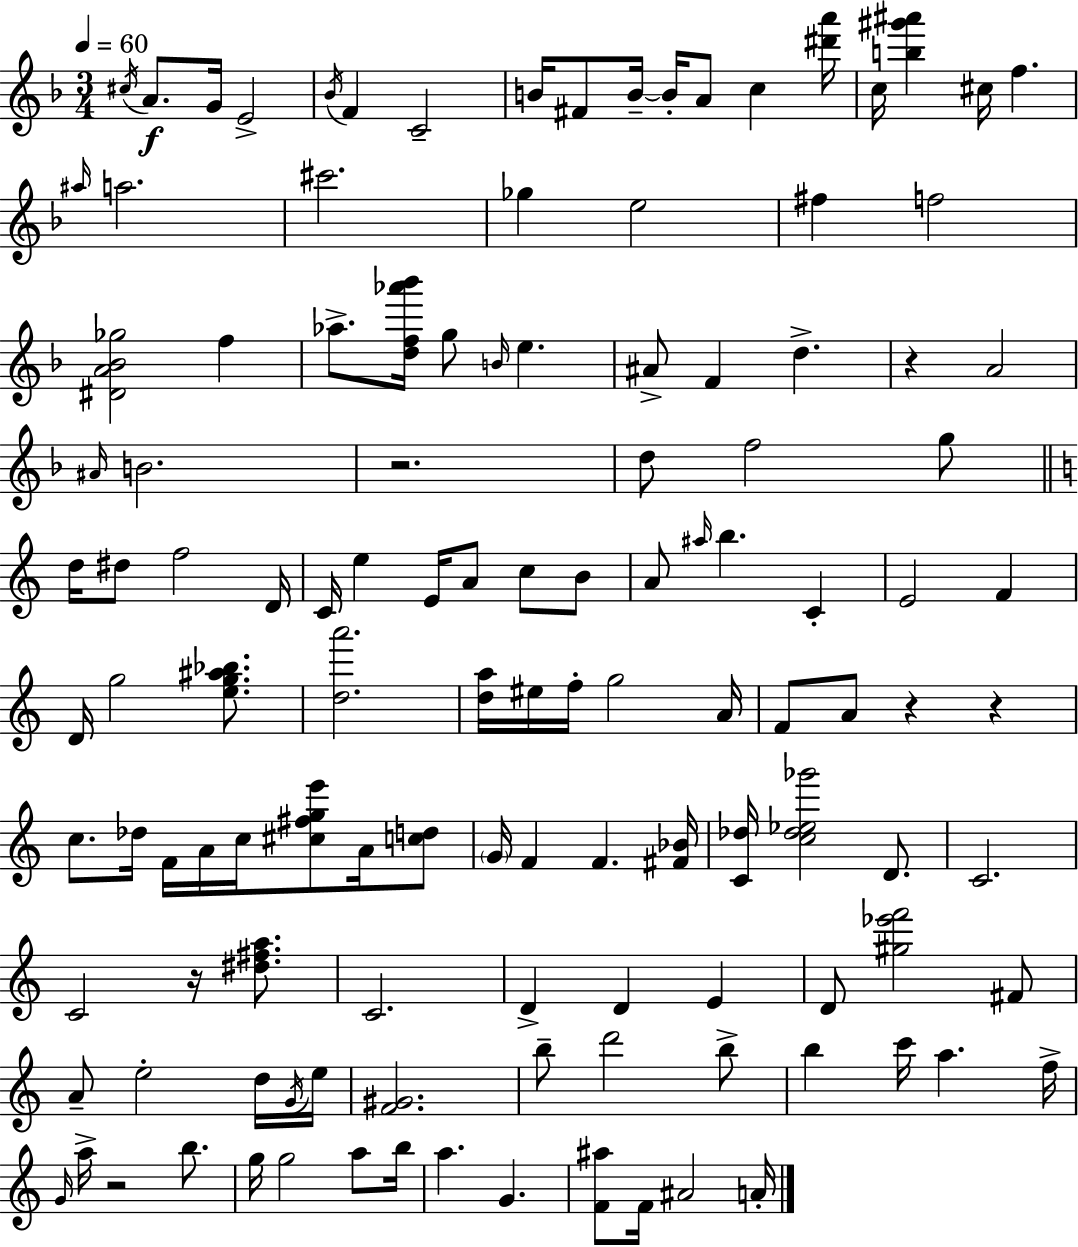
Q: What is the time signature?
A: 3/4